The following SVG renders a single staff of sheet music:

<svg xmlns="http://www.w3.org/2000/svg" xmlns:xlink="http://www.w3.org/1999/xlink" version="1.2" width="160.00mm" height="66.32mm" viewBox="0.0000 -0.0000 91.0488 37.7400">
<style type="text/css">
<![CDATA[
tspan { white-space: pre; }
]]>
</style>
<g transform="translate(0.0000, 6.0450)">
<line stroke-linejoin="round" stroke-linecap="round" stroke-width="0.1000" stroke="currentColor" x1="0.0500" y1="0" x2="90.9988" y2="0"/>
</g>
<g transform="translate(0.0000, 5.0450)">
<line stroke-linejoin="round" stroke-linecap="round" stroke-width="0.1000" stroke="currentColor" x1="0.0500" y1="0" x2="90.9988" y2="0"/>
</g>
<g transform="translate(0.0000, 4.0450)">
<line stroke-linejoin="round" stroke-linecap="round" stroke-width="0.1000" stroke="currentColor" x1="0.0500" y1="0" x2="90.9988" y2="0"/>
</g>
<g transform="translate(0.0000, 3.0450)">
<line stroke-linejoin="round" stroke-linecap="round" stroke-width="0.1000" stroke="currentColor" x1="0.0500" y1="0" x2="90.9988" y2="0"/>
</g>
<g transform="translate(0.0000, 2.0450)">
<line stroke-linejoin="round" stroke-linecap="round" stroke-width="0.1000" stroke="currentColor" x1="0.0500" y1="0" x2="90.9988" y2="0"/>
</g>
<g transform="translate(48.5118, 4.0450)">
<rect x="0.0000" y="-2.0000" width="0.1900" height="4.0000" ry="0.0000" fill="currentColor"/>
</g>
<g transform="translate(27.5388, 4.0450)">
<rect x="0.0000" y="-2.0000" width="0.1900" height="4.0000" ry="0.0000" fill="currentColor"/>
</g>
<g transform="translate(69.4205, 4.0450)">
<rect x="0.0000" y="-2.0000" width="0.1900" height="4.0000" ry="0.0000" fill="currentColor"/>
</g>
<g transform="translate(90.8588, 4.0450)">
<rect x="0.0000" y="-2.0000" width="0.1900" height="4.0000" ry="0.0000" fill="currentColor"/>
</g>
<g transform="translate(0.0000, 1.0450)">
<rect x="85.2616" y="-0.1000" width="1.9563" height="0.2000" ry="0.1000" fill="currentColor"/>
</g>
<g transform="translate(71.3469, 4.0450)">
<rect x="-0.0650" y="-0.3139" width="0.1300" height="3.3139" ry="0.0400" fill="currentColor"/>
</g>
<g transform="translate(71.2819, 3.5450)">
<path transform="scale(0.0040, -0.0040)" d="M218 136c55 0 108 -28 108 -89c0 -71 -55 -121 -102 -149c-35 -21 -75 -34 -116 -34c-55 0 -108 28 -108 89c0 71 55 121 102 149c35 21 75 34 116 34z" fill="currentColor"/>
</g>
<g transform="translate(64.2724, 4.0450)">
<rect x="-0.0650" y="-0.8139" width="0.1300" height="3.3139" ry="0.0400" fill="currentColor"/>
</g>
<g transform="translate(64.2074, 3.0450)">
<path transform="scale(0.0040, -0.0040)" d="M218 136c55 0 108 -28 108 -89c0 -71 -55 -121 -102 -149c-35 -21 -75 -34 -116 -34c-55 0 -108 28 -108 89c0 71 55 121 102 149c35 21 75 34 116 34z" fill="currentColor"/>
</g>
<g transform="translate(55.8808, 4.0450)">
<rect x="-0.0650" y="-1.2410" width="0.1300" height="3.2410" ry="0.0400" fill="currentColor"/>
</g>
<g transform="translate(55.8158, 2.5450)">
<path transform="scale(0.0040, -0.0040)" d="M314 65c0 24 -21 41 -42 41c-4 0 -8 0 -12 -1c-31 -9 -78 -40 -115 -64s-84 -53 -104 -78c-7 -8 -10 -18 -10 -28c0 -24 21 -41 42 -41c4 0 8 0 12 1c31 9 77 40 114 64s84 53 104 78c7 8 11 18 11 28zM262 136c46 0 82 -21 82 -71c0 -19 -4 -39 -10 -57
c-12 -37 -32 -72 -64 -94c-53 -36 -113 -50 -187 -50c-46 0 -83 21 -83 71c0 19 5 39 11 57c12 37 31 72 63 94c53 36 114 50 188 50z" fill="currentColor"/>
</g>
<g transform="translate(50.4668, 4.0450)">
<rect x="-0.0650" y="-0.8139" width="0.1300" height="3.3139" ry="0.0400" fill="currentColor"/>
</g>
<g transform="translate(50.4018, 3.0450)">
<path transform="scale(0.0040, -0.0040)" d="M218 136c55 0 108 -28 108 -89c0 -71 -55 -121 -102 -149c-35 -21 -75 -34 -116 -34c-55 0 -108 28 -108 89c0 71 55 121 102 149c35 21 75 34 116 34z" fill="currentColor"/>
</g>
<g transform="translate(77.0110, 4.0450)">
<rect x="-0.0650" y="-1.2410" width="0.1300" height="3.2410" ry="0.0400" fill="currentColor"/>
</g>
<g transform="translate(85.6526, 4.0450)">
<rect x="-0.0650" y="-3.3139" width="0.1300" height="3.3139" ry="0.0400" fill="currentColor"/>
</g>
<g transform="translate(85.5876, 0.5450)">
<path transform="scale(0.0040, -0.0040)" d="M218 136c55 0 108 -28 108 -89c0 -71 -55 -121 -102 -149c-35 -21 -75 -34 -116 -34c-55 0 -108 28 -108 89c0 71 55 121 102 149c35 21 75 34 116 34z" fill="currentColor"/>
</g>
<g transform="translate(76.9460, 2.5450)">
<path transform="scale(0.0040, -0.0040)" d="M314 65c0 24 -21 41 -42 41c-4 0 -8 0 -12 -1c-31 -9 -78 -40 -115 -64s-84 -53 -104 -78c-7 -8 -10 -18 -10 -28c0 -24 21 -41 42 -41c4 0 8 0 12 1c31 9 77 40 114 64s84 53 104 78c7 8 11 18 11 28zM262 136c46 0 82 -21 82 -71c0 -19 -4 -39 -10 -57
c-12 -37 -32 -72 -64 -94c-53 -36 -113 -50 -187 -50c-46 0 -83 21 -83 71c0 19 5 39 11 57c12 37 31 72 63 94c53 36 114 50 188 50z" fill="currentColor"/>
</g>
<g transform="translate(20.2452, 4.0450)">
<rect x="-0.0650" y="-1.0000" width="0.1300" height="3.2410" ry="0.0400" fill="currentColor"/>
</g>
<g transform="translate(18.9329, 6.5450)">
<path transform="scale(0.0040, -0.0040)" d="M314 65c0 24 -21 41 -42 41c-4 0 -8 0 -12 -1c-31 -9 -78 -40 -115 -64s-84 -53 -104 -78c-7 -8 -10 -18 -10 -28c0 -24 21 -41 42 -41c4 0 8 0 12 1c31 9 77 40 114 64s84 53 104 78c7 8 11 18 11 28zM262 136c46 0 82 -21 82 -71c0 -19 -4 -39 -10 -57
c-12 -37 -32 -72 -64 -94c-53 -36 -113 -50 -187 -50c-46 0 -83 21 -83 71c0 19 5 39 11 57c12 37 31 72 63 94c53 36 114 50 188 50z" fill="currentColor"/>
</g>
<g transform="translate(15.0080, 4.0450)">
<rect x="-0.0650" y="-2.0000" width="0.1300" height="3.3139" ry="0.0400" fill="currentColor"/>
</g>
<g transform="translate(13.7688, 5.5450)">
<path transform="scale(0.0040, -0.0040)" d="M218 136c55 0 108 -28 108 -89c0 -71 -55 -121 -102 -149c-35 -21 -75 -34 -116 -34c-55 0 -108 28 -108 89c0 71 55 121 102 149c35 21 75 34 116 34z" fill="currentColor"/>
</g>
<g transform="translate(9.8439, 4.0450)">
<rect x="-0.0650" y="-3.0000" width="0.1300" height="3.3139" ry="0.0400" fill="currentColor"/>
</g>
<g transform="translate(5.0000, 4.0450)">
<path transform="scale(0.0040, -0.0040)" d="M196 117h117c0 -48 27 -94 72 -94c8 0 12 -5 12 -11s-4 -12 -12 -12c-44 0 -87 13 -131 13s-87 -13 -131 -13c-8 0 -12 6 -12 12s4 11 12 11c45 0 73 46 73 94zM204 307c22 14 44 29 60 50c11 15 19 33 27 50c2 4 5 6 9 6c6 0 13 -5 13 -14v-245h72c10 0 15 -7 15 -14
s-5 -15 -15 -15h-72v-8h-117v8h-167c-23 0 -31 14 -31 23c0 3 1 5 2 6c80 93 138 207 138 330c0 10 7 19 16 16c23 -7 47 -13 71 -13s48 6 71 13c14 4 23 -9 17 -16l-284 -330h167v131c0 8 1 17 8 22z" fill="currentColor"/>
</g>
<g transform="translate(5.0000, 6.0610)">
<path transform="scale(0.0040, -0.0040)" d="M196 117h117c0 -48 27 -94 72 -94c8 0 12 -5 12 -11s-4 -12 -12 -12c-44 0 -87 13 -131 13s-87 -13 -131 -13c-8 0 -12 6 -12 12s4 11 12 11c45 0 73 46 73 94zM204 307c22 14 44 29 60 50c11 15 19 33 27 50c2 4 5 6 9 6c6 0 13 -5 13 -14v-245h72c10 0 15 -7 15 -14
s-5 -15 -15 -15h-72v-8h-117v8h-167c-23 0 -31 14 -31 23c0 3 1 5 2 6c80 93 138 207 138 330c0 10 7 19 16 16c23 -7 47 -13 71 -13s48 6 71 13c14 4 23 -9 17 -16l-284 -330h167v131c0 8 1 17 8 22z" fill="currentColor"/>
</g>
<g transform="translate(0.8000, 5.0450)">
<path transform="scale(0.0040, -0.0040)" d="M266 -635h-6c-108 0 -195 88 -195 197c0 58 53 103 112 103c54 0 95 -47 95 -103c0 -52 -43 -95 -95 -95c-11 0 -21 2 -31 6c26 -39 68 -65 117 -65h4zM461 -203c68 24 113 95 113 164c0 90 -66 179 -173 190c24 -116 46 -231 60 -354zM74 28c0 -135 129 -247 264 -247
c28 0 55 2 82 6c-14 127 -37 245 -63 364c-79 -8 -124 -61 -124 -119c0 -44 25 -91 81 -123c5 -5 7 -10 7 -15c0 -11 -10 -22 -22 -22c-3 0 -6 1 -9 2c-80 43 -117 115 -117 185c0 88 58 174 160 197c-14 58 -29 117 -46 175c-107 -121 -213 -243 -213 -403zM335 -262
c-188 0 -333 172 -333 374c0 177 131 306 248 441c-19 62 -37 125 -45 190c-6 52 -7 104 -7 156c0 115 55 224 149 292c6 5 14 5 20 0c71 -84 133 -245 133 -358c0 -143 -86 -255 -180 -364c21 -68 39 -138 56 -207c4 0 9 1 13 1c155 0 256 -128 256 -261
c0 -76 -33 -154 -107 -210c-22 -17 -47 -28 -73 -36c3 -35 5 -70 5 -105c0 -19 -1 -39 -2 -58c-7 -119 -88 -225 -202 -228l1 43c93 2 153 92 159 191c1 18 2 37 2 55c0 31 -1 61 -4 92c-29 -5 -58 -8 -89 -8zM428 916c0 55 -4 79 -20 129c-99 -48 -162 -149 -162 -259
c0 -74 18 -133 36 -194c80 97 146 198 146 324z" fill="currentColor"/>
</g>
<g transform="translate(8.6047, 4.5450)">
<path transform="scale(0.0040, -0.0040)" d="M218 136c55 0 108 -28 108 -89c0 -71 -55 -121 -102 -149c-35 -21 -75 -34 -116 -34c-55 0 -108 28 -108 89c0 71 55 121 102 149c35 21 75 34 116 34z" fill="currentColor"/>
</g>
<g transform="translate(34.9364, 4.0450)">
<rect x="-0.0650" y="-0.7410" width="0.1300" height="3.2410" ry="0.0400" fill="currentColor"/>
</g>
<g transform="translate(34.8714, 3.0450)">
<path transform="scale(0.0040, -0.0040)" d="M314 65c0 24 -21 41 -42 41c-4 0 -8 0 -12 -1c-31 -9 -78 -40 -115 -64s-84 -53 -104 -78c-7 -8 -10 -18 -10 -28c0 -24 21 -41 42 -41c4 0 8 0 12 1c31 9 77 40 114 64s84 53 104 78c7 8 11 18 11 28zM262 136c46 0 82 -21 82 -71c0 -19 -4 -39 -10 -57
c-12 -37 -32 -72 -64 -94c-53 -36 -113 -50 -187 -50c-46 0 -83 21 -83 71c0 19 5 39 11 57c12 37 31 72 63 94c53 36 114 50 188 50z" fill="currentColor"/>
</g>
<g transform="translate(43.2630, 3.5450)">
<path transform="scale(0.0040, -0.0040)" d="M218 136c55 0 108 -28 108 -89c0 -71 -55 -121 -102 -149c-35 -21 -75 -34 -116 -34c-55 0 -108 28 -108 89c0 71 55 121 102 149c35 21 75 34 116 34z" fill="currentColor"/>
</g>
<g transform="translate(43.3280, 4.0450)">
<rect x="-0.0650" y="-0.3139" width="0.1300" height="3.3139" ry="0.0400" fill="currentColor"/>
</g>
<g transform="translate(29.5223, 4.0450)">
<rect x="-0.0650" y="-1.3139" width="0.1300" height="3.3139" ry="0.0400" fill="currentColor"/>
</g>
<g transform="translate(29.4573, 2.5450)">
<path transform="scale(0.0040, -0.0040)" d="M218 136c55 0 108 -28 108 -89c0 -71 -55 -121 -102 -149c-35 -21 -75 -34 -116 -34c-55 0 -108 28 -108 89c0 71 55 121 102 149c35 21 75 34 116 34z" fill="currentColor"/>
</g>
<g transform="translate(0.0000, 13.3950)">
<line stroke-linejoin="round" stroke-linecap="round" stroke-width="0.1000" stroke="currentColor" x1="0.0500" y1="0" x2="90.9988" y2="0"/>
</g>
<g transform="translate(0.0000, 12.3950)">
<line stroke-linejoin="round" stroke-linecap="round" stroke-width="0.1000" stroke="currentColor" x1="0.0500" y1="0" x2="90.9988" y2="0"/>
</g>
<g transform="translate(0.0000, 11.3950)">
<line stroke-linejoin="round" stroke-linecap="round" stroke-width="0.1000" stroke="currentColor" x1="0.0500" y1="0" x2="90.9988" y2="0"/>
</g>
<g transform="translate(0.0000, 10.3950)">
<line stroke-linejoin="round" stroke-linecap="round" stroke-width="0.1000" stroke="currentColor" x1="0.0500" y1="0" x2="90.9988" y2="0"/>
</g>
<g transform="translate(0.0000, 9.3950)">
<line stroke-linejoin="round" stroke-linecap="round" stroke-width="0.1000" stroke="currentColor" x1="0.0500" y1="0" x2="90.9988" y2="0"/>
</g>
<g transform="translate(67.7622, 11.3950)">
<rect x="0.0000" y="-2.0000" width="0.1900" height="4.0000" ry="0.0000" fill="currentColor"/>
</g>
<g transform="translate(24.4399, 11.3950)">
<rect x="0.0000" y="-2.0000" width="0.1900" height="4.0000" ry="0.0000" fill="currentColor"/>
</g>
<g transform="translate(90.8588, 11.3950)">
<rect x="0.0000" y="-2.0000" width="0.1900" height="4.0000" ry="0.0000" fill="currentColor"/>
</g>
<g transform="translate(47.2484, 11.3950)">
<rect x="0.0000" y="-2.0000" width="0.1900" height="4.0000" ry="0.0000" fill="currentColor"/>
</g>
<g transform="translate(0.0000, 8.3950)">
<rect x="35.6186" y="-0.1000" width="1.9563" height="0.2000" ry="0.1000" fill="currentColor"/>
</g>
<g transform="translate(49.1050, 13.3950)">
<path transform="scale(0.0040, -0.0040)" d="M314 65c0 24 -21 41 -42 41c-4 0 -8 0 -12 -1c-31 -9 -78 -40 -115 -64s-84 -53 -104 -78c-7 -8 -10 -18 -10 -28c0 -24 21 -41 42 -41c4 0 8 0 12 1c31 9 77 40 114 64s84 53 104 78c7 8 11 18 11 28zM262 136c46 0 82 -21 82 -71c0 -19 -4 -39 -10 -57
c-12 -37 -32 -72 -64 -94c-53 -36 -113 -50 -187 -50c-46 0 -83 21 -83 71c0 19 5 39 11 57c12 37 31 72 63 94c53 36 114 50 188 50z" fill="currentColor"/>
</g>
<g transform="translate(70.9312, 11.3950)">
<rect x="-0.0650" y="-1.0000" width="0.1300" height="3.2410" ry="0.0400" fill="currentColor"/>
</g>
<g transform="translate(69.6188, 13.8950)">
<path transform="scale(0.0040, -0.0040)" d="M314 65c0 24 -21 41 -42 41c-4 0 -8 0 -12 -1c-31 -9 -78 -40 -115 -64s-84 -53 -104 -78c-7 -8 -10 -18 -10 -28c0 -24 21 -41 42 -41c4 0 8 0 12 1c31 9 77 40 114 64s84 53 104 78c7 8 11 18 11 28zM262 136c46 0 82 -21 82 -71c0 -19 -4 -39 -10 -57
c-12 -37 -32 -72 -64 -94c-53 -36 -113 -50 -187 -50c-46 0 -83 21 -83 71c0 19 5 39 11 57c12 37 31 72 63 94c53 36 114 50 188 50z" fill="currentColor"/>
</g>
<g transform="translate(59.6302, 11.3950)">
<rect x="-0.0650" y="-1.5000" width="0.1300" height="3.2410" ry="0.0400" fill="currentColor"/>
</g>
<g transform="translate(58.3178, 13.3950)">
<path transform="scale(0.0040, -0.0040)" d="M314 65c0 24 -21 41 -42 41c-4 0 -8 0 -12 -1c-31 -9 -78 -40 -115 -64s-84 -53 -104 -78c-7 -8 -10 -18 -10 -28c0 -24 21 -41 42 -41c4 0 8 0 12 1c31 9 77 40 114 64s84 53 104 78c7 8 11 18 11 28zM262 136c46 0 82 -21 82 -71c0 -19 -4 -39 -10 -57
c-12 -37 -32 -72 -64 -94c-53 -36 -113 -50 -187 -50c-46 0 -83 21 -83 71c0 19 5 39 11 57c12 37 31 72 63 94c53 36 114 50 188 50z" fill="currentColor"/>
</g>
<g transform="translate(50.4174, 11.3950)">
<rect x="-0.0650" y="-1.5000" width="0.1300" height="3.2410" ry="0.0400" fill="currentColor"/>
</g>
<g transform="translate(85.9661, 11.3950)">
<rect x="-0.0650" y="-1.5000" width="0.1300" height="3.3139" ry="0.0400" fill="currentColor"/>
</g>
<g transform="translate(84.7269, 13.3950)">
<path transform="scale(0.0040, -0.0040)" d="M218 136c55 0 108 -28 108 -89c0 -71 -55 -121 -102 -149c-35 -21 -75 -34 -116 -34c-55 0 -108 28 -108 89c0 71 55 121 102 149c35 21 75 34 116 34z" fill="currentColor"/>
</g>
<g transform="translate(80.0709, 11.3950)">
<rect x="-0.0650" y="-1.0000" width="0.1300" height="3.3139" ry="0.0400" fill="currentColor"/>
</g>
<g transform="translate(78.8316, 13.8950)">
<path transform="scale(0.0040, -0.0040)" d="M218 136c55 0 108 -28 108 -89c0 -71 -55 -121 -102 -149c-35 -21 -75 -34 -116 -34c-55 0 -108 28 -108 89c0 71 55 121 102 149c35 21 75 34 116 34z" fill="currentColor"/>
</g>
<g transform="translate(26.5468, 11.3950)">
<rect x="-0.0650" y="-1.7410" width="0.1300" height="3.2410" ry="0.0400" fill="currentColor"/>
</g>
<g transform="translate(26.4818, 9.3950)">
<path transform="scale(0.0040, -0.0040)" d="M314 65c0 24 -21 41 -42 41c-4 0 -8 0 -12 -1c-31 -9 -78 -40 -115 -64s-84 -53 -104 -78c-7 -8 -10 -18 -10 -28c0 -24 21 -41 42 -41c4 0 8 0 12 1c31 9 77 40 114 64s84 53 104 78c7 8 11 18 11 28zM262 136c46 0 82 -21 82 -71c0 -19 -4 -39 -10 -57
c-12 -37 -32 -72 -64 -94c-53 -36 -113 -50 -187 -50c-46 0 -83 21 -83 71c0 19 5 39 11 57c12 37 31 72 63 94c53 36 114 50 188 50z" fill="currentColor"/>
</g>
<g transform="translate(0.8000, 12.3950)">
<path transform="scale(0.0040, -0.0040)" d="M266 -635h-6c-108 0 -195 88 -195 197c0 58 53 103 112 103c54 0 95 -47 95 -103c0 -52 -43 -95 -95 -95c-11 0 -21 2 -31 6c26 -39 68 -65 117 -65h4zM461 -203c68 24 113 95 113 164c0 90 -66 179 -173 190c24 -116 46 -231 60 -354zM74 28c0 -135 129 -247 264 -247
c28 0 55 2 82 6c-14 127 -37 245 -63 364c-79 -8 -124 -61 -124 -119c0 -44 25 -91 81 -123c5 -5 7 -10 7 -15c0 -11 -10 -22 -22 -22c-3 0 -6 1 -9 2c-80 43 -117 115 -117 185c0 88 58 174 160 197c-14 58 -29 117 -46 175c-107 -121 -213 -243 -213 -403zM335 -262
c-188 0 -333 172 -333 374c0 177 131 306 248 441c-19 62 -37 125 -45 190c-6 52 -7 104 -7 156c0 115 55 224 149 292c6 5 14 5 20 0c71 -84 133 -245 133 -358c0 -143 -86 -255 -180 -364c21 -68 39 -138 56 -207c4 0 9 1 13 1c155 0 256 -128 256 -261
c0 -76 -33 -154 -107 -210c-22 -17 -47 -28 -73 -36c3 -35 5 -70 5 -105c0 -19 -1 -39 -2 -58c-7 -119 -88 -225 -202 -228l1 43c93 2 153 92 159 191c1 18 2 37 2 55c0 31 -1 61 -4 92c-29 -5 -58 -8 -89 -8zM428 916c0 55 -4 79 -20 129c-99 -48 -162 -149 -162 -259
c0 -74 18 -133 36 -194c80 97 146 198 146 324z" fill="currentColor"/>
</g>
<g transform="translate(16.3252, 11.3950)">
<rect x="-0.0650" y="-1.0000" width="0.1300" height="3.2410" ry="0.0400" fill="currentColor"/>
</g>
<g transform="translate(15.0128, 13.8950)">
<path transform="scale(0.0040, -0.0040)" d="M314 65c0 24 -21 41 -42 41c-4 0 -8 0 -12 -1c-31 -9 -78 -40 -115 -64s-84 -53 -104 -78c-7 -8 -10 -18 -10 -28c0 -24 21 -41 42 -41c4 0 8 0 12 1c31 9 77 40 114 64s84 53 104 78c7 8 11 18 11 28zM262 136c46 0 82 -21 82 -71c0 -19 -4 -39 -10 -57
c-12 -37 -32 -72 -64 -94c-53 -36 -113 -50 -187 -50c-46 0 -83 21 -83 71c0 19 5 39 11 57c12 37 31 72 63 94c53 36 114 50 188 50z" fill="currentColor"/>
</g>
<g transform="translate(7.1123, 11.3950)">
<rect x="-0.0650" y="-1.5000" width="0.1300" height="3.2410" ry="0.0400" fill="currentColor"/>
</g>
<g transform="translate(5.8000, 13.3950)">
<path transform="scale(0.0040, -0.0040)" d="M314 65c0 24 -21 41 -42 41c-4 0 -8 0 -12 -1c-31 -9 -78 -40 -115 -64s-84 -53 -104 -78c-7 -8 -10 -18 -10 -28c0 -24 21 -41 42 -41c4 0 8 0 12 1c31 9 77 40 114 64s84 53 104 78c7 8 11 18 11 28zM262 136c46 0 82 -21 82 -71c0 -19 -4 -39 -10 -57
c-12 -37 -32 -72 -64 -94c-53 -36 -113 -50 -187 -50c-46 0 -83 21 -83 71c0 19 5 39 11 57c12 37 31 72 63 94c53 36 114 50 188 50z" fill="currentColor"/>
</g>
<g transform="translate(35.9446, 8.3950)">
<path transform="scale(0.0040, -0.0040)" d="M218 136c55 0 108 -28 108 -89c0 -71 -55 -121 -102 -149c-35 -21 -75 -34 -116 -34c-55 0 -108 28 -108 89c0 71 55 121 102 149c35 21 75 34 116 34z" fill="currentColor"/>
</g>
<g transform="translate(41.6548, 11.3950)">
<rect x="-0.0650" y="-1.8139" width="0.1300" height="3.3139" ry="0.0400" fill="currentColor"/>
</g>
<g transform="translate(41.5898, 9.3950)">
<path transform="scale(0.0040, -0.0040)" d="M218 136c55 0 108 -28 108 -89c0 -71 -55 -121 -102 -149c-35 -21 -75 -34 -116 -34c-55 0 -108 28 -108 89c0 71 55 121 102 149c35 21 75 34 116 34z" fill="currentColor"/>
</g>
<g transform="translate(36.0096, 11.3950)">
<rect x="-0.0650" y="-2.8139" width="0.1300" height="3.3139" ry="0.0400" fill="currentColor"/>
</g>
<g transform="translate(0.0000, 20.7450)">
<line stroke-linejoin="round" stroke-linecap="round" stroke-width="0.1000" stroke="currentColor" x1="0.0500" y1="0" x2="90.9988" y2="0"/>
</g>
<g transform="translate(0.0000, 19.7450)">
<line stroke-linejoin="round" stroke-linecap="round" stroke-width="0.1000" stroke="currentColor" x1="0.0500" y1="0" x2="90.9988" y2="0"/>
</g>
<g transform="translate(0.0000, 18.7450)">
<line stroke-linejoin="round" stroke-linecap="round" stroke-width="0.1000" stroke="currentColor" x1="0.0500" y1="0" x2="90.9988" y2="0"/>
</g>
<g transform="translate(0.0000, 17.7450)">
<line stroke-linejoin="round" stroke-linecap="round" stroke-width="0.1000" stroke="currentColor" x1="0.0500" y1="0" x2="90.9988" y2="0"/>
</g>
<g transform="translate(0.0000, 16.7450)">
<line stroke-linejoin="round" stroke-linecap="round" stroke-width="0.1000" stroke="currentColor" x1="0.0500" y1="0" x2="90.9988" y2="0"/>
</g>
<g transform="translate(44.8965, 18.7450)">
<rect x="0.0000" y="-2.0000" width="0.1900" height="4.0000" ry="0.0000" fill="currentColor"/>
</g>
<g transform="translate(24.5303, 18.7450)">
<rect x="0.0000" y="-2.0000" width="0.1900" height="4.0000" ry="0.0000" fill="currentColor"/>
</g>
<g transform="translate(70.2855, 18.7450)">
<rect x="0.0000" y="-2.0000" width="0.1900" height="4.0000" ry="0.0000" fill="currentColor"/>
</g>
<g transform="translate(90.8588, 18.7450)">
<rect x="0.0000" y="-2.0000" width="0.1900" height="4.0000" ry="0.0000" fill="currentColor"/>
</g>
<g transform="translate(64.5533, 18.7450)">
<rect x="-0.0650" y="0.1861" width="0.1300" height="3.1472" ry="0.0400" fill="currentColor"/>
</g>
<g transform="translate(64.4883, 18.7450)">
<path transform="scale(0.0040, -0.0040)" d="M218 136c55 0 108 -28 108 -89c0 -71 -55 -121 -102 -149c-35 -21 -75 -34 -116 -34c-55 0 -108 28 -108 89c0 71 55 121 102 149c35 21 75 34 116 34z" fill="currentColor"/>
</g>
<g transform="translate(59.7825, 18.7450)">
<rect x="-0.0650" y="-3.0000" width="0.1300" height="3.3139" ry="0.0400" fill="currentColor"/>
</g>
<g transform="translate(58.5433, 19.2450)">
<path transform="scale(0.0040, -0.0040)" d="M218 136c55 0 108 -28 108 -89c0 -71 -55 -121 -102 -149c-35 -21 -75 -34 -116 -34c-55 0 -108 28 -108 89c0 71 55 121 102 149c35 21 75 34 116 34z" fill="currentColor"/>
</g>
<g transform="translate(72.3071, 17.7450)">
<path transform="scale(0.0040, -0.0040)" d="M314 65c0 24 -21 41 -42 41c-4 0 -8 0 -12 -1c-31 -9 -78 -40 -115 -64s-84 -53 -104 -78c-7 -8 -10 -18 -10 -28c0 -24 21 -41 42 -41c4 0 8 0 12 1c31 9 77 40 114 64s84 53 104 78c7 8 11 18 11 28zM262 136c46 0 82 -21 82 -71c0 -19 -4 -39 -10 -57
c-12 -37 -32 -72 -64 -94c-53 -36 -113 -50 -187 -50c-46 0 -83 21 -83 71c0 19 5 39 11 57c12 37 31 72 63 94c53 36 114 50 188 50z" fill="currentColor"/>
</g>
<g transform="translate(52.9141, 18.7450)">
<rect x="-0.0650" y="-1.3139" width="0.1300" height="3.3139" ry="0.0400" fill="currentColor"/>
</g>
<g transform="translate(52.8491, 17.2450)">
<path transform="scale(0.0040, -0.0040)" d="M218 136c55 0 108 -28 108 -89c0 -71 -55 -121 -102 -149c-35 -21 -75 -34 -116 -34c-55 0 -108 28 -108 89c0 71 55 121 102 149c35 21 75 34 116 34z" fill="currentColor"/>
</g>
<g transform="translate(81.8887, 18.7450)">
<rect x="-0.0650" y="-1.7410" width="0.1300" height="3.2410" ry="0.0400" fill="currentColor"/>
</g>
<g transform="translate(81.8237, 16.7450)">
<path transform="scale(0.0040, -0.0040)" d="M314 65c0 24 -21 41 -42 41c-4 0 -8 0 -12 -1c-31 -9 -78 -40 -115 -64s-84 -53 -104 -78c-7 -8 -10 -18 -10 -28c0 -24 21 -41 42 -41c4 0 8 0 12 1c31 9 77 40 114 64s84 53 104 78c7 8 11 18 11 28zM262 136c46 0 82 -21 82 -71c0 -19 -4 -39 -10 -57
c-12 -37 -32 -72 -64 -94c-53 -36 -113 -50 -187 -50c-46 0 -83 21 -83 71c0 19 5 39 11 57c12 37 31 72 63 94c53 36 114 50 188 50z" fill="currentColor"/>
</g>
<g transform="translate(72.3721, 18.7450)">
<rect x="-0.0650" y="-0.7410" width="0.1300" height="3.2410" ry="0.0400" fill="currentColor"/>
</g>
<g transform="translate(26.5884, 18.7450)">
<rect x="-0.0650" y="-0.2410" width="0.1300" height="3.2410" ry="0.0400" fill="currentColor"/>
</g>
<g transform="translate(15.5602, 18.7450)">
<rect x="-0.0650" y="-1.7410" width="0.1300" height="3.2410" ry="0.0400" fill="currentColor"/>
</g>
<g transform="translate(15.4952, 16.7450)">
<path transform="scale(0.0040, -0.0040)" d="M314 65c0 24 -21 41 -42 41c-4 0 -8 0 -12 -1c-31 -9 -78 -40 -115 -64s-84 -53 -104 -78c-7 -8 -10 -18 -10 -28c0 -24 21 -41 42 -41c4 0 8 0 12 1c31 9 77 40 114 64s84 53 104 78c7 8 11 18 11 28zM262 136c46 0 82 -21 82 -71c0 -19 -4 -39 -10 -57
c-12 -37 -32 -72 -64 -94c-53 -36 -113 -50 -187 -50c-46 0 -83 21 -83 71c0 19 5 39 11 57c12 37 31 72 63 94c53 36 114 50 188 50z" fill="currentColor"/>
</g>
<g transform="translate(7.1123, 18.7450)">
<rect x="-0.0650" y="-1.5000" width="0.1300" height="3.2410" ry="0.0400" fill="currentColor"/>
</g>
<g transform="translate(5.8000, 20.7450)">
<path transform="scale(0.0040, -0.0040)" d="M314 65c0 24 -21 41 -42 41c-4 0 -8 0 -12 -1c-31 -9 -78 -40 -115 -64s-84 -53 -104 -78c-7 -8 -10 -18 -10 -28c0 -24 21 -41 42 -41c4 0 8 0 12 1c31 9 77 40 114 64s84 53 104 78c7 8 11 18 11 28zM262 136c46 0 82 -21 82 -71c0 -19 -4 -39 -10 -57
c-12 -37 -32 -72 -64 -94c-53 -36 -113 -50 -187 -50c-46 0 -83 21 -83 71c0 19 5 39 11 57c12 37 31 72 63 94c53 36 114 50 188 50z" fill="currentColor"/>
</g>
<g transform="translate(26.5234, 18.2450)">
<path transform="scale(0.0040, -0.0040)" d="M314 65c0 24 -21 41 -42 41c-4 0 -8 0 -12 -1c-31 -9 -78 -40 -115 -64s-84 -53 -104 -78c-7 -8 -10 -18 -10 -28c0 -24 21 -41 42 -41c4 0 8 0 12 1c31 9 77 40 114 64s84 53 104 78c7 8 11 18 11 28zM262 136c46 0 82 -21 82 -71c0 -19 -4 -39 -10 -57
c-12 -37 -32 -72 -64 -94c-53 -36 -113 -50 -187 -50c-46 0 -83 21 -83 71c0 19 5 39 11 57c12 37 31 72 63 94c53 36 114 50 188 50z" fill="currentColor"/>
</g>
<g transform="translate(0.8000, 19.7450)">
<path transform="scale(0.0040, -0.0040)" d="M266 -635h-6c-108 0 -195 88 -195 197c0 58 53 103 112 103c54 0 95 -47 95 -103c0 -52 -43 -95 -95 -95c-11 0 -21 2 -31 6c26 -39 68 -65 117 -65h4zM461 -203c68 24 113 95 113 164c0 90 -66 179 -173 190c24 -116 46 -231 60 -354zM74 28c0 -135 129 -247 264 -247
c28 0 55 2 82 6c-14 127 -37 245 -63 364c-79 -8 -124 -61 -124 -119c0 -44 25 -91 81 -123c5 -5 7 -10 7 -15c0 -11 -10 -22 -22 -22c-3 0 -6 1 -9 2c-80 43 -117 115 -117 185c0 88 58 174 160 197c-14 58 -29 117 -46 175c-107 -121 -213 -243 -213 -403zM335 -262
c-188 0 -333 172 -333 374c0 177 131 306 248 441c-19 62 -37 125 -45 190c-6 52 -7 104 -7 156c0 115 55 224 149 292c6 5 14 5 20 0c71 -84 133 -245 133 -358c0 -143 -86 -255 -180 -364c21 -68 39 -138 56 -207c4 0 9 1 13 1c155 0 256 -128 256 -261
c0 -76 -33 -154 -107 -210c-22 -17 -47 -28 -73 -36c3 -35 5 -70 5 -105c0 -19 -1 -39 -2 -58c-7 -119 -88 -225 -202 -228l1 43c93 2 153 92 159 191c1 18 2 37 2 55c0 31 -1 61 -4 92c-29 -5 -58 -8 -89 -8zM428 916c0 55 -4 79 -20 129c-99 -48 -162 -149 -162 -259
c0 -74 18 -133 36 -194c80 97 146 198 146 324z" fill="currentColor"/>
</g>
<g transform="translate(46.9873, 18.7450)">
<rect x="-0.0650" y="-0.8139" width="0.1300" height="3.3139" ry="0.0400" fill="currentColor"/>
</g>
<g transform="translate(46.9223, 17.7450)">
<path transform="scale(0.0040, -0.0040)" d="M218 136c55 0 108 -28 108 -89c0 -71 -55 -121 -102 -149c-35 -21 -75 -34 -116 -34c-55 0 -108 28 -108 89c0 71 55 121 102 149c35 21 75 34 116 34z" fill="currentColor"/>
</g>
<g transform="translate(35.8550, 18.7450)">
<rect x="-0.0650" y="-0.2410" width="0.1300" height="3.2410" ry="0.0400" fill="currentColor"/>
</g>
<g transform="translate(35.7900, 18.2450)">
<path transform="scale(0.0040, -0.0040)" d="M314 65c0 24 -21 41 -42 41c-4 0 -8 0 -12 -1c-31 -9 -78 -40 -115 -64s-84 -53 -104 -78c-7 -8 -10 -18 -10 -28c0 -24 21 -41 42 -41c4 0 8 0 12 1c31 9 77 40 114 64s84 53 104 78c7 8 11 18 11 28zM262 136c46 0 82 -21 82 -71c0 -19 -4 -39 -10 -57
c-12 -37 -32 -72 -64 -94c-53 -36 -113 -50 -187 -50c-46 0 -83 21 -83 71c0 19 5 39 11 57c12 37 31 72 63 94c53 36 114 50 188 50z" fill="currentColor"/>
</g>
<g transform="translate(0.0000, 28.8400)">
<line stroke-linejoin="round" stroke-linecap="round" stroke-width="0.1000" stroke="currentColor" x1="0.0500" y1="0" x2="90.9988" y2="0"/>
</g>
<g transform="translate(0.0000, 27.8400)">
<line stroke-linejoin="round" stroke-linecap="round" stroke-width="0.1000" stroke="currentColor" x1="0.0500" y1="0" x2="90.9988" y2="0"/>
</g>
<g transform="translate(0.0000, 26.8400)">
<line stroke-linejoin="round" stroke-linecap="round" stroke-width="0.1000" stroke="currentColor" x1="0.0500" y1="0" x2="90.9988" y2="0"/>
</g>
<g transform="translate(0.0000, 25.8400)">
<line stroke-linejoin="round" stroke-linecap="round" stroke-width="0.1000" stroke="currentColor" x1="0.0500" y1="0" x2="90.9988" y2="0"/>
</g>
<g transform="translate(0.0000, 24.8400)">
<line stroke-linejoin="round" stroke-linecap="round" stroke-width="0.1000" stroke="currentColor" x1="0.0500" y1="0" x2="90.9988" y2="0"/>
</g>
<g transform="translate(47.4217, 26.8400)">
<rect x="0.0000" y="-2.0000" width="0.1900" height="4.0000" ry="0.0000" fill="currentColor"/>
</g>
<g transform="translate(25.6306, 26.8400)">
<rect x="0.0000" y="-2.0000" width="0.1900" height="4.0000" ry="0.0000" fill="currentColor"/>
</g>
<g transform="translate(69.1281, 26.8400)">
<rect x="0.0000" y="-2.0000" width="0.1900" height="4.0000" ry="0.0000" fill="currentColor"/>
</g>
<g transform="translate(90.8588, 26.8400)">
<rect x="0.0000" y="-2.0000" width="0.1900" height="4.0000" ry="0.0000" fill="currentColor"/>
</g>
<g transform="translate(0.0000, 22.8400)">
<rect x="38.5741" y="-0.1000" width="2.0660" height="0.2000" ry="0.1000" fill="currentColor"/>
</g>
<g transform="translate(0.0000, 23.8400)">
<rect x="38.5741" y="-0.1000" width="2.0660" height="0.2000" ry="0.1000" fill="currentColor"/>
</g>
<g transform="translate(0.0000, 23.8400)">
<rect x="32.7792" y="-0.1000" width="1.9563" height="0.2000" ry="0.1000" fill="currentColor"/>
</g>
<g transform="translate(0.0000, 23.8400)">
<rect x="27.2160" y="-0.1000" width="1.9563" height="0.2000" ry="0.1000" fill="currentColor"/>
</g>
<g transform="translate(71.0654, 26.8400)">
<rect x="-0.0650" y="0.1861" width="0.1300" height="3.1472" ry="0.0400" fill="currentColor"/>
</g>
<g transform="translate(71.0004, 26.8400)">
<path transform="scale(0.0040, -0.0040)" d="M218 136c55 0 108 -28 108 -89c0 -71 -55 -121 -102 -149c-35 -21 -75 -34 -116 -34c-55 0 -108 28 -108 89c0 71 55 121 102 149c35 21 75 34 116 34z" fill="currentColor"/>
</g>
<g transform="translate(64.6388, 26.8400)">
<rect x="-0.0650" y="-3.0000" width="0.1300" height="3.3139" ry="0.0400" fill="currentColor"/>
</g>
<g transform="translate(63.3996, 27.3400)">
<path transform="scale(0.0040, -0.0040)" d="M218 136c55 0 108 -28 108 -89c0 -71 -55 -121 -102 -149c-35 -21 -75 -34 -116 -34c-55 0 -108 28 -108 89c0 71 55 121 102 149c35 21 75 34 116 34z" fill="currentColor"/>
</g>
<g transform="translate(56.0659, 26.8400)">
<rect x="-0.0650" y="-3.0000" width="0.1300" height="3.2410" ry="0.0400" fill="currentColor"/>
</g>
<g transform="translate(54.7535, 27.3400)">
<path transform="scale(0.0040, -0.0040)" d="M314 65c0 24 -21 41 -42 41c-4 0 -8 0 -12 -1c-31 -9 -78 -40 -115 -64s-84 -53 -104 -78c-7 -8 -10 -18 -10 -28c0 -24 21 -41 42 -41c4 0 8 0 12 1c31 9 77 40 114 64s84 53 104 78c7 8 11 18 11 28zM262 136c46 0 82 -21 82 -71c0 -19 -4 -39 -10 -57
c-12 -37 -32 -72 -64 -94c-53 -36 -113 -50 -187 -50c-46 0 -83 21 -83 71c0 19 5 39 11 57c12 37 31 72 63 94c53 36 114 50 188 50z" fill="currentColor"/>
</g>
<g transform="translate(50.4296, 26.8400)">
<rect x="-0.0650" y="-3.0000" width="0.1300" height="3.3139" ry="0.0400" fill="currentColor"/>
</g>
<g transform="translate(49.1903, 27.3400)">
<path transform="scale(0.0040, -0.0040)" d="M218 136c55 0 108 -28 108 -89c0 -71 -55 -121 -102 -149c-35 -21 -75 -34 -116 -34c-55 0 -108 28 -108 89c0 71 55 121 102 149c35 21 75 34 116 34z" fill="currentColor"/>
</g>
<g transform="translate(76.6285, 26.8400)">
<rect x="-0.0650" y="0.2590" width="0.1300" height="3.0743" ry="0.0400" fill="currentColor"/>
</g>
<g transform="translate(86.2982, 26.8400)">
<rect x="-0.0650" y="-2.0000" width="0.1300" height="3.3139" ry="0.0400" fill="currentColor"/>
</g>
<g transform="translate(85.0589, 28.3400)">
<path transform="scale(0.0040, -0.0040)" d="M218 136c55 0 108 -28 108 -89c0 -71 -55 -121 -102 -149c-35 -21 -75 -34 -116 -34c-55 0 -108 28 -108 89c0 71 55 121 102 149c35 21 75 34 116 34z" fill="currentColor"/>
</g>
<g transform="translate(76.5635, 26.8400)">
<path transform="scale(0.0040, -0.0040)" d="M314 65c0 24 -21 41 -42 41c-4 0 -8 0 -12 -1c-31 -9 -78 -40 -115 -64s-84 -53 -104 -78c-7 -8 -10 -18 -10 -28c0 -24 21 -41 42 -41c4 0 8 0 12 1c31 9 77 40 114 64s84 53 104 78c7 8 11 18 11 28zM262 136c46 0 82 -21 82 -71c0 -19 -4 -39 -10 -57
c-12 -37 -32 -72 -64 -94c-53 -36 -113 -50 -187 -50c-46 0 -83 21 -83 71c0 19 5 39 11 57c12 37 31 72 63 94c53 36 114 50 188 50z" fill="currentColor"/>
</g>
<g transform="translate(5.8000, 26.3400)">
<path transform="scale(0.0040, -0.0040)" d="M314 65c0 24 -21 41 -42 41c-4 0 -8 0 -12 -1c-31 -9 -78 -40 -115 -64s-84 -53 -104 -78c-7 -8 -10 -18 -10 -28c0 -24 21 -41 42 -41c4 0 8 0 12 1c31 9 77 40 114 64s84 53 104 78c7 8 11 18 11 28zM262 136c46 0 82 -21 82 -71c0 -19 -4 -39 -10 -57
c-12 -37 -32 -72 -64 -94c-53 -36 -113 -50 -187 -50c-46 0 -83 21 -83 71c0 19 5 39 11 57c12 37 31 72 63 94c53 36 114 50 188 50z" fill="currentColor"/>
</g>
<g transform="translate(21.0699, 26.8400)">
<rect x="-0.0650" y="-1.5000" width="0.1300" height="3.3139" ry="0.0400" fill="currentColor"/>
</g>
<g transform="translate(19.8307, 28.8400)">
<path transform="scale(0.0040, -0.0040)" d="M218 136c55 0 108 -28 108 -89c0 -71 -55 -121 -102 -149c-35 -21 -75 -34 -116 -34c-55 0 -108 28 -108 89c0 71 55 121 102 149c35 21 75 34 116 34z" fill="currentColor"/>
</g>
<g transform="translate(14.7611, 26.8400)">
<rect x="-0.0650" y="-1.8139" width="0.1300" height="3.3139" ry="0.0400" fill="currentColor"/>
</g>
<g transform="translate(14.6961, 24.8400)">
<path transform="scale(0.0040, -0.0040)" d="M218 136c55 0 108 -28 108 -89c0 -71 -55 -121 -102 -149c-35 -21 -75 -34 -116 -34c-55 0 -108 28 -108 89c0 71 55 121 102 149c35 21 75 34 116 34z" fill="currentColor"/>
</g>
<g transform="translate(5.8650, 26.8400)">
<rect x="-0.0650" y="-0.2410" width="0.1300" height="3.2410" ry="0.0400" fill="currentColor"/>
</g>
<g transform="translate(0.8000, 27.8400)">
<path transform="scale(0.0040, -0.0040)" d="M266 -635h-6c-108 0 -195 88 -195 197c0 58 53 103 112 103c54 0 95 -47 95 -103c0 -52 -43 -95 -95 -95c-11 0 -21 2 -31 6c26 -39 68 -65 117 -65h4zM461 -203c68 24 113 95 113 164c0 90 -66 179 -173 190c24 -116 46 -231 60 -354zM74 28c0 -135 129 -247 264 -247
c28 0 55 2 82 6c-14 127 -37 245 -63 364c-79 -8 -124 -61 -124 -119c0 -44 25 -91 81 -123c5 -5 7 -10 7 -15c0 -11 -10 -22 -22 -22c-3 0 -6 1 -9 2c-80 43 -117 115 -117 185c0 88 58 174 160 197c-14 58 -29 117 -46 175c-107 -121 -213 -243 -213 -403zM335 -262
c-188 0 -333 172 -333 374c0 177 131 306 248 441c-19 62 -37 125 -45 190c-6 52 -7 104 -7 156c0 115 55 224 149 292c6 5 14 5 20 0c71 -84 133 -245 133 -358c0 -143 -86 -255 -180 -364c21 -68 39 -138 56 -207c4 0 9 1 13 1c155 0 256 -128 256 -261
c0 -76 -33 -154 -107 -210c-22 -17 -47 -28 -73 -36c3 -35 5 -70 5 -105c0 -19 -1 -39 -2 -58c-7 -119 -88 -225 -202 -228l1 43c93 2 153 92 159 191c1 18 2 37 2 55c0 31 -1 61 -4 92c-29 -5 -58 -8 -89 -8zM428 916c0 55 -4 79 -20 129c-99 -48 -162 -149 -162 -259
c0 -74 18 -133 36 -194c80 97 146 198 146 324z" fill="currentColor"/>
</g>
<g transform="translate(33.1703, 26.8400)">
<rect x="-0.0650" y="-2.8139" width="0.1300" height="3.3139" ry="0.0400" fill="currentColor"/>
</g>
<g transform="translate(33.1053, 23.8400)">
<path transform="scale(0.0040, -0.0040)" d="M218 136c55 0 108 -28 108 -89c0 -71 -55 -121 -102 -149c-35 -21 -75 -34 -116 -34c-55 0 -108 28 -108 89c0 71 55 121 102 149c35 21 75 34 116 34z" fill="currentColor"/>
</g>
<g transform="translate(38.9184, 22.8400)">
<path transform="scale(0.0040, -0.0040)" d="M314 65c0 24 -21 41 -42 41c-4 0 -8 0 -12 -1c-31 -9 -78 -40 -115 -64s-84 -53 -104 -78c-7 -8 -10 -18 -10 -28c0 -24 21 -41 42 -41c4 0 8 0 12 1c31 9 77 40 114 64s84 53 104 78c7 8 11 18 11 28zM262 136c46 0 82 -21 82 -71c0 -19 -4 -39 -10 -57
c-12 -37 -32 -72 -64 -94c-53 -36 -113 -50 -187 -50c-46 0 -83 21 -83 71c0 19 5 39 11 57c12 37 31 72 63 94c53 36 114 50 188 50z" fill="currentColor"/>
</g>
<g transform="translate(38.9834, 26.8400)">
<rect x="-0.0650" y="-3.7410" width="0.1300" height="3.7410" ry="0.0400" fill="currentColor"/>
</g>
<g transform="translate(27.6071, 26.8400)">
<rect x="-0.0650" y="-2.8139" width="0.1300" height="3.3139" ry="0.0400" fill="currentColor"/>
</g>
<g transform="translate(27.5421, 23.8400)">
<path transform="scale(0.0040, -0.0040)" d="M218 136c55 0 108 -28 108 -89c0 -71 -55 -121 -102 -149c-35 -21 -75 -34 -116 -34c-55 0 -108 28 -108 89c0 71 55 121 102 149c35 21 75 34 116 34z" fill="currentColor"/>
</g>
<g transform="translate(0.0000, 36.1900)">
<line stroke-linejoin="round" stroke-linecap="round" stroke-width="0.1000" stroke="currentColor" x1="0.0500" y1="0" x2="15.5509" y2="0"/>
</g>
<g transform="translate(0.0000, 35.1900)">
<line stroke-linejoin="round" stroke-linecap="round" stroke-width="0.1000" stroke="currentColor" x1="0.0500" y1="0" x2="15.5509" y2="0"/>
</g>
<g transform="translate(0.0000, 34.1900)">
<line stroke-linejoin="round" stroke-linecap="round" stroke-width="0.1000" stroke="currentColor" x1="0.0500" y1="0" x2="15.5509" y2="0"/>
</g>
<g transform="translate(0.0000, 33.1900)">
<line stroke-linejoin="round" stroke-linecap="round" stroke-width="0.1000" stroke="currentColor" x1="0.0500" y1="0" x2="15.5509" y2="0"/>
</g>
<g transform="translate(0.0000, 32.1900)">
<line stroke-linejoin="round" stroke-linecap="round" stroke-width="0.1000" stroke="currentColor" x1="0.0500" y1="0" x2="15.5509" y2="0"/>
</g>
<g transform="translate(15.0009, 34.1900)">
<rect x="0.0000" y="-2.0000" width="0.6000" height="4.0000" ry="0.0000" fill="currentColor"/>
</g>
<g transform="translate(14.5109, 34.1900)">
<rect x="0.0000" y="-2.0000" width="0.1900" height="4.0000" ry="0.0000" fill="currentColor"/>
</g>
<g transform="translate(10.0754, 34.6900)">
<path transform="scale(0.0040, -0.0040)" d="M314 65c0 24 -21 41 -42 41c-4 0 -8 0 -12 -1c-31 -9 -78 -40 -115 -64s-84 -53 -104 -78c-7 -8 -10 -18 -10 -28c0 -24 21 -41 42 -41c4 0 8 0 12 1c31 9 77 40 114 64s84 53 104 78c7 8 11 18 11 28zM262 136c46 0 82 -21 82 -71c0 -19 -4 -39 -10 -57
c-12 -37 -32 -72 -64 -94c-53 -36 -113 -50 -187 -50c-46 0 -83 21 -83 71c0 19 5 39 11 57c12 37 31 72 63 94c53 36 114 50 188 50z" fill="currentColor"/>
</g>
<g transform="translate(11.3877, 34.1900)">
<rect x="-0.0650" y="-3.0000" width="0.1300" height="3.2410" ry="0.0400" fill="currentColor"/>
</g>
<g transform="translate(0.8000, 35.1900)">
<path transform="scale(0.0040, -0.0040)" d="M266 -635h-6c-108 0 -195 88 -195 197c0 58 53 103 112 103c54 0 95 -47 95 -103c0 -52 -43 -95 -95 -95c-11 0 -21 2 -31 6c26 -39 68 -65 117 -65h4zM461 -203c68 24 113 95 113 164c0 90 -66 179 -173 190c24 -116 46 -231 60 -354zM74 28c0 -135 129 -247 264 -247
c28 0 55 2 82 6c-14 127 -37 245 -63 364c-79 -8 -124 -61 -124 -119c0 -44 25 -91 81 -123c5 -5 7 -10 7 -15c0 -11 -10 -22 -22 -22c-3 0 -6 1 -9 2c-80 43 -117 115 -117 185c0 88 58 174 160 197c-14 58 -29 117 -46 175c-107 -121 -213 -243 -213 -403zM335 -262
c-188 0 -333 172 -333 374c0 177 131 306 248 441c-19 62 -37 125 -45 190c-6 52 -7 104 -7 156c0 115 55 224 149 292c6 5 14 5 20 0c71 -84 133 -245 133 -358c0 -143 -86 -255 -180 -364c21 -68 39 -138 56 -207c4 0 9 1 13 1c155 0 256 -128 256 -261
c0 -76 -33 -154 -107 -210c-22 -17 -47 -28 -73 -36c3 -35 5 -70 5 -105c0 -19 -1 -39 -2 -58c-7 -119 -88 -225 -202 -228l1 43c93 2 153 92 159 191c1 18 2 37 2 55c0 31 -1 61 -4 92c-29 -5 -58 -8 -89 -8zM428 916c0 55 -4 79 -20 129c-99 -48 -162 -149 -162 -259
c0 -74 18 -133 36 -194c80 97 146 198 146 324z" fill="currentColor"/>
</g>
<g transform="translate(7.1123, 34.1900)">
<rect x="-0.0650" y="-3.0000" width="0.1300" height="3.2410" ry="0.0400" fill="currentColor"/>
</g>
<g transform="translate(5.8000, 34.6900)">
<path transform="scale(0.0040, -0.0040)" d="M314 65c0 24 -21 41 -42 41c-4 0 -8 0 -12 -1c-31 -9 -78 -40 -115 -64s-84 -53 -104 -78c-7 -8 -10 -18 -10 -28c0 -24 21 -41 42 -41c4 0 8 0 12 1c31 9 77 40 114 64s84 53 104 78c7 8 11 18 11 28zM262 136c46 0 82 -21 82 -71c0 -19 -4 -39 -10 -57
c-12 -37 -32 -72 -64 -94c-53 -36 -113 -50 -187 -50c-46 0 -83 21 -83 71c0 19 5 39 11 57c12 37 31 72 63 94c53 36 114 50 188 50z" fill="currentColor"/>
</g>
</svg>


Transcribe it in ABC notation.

X:1
T:
M:4/4
L:1/8
K:C
A2 F2 D4 | e2 d4 c2 | d2 e4 d2 | c2 e4 b2 |
E4 D4 | f4 a2 f2 | E4 E4 | D4 D2 E2 |
E4 f4 | c4 c4 | d2 e2 A2 B2 | d4 f4 |
c4 f2 E2 | a2 a2 c'4 | A2 A4 A2 | B2 B4 F2 |
A4 A4 |]